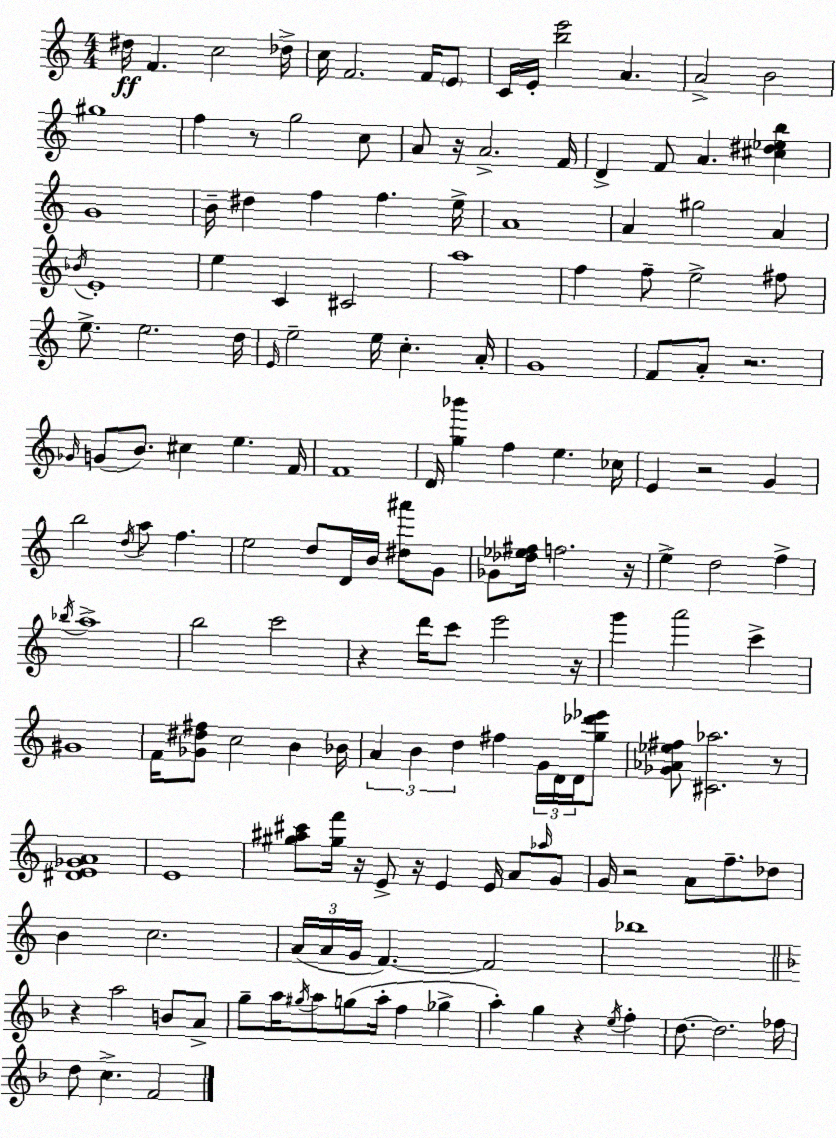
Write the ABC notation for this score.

X:1
T:
M:4/4
L:1/8
K:Am
!ff!^d/2 F3 c4 !accent!_d/2 | c/2 F6 F/2 E | C/2 .E/2 [be']4 A3 | !accent!A4 B4 |
^g8 | f2 z g4 c | A z/2 !accent!A6 F/2 | !accent!D2 F A3 [^c^d_eb]2 |
G8 | !tenuto!B/2 ^d2 f2 f3 !accent!e/2 | A8 | A2 ^g4 A2 |
{/_B/2} .E8 | e2 C2 ^C4 | a8 | f2 !tenuto!f !accent!e4 ^f |
!accent!e3/2 e6 d/2 | {E/2} !tenuto!e4 e/2 .c3 .A/2 | G8 | F .A z6 |
{_G/2} (=G B3/2) ^c2 e3 F/2 | F8 | D/2 [g_b']2 f2 e3 _c/2 | E2 z4 G2 |
b4 {/d/2} a f3 | e4 d D/2 B/2 [^d^a'] G | _G [_d_e^f]/2 =f6 z/2 | !accent!e2 d4 !accent!f2 |
{/_b/2} !accent!a8 | b4 c'4 | z2 d'/2 c' e'4 z/2 | g'2 a'4 !accent!c'2 |
^G8 | F/2 [_G^d^f] c4 B2 _B/2 | (3A2 B2 d2 ^f2 (3G/2 D/2 D/2 [g_d'_e'] | [_G_A_e^f] [^C_a]6 z |
[^DE_GA]8 | E8 | [^g^a^c'] [^gf']/2 z/2 !accent!E z/2 E2 E/2 =A {_a/2} =G | G/2 z4 A !tenuto!f3/2 _d |
B2 c6 | (3(A/2 A/2 G/2 F3-) F4 | _b8 ||
K:F
z2 a4 =B !accent!A | !tenuto!g a/2 {/^g/2} a (=g .a/2 f2 !accent!_g2 | .a2) g2 z2 {/e/2} .f2 | d3/2- d6 _f/2 |
d !accent!c3 F4 |]